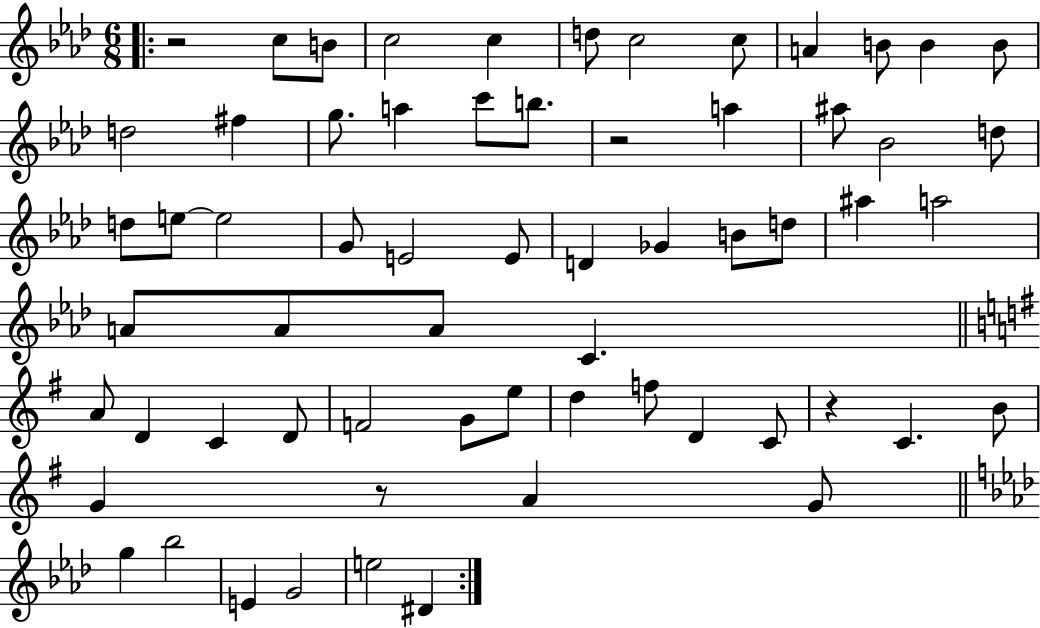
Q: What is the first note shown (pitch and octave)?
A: C5